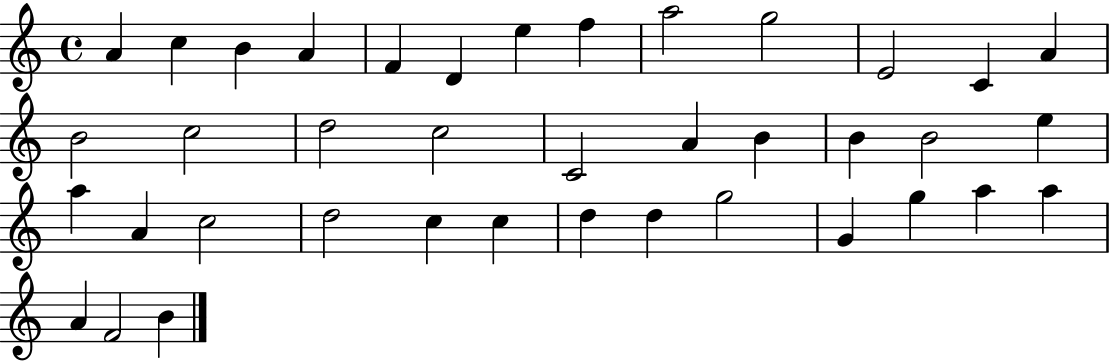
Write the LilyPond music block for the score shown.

{
  \clef treble
  \time 4/4
  \defaultTimeSignature
  \key c \major
  a'4 c''4 b'4 a'4 | f'4 d'4 e''4 f''4 | a''2 g''2 | e'2 c'4 a'4 | \break b'2 c''2 | d''2 c''2 | c'2 a'4 b'4 | b'4 b'2 e''4 | \break a''4 a'4 c''2 | d''2 c''4 c''4 | d''4 d''4 g''2 | g'4 g''4 a''4 a''4 | \break a'4 f'2 b'4 | \bar "|."
}